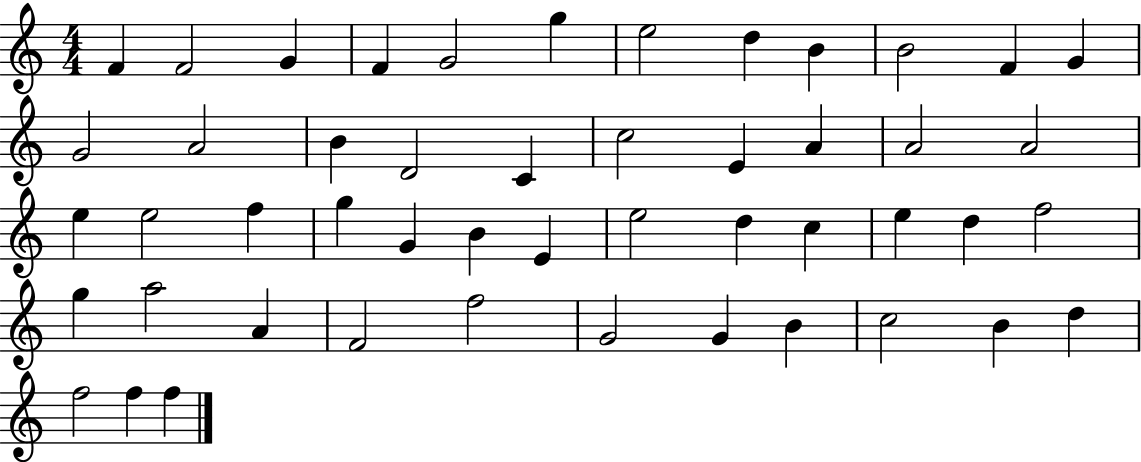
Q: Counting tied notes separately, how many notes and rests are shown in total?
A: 49